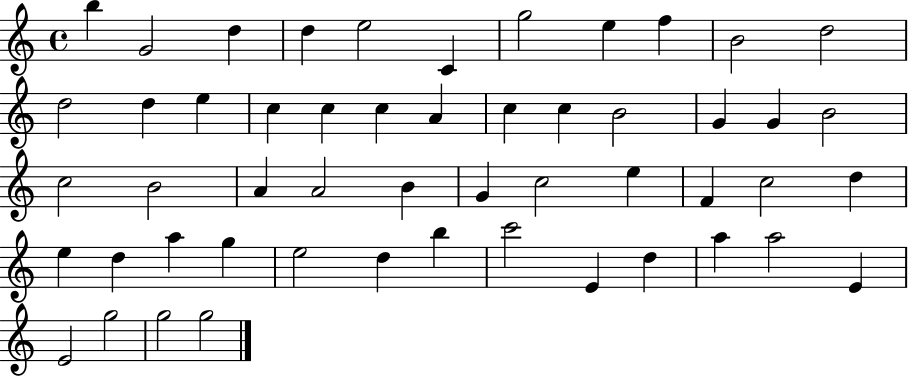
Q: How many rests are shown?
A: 0